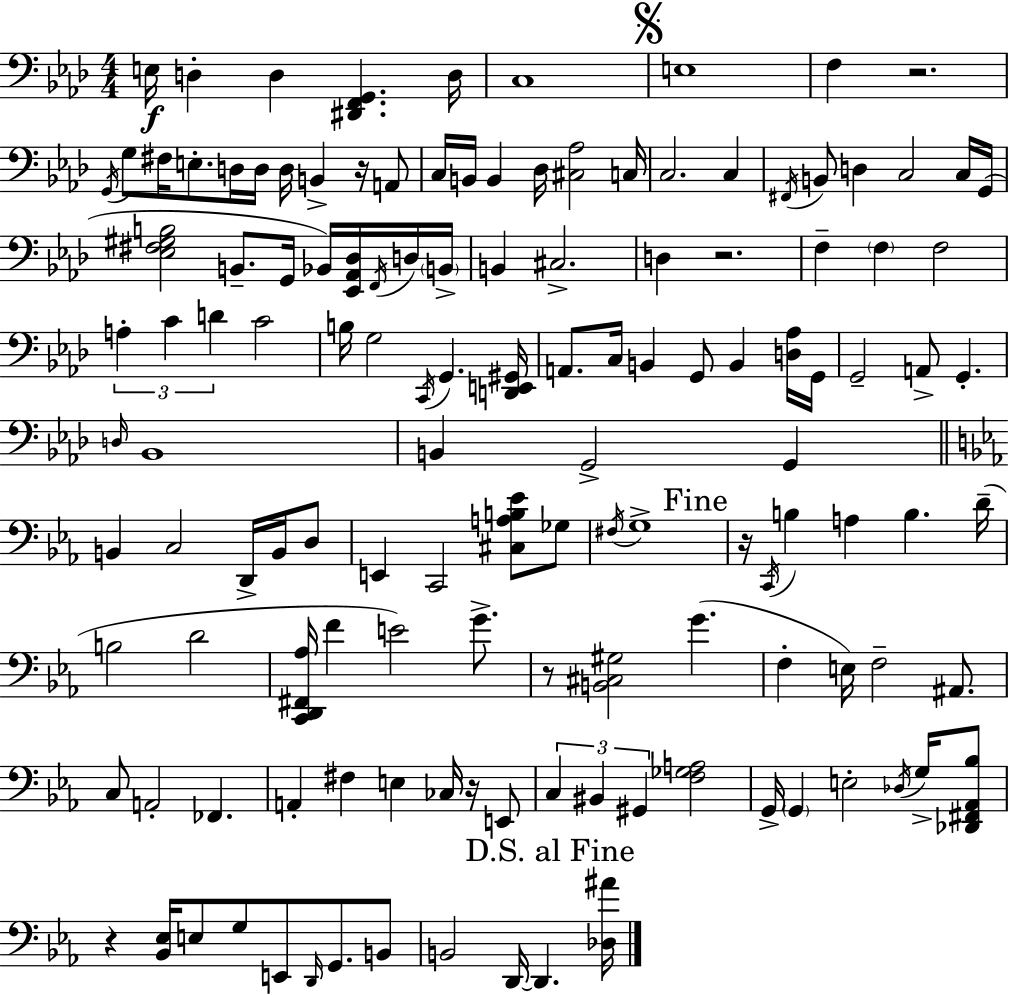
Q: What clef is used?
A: bass